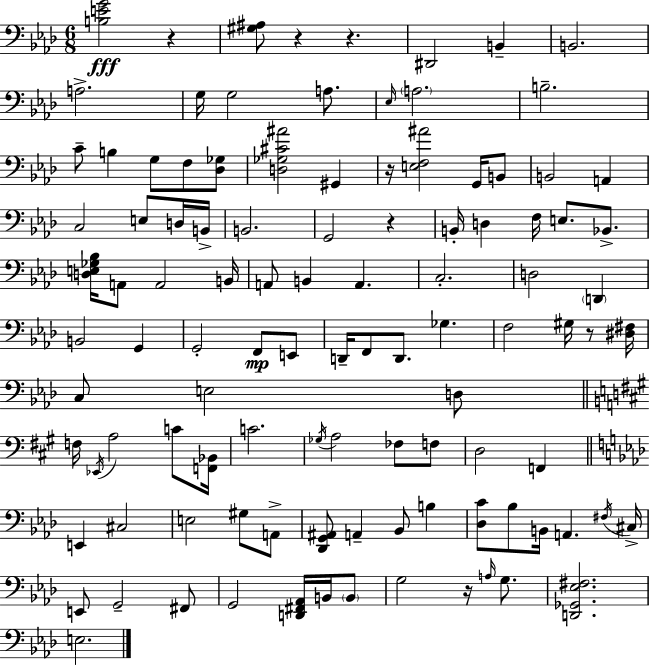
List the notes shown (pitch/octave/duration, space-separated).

[B3,E4,G4]/h R/q [G#3,A#3]/e R/q R/q. D#2/h B2/q B2/h. A3/h. G3/s G3/h A3/e. {Eb3/s} A3/h. B3/h. C4/e B3/q G3/e F3/e [Db3,Gb3]/e [D3,Gb3,C#4,A#4]/h G#2/q R/s [E3,F3,A#4]/h G2/s B2/e B2/h A2/q C3/h E3/e D3/s B2/s B2/h. G2/h R/q B2/s D3/q F3/s E3/e. Bb2/e. [D3,E3,Gb3,Bb3]/s A2/e A2/h B2/s A2/e B2/q A2/q. C3/h. D3/h D2/q B2/h G2/q G2/h F2/e E2/e D2/s F2/e D2/e. Gb3/q. F3/h G#3/s R/e [D#3,F#3]/s C3/e E3/h D3/e F3/s {Eb2/s} A3/h C4/e [F2,Bb2]/s C4/h. {Gb3/s} A3/h Fb3/e F3/e D3/h F2/q E2/q C#3/h E3/h G#3/e A2/e [Db2,G2,A#2]/e A2/q Bb2/e B3/q [Db3,C4]/e Bb3/e B2/s A2/q. {F#3/s} C#3/s E2/e G2/h F#2/e G2/h [D2,F#2,Ab2]/s B2/s B2/e G3/h R/s {A3/s} G3/e. [D2,Gb2,Eb3,F#3]/h. E3/h.